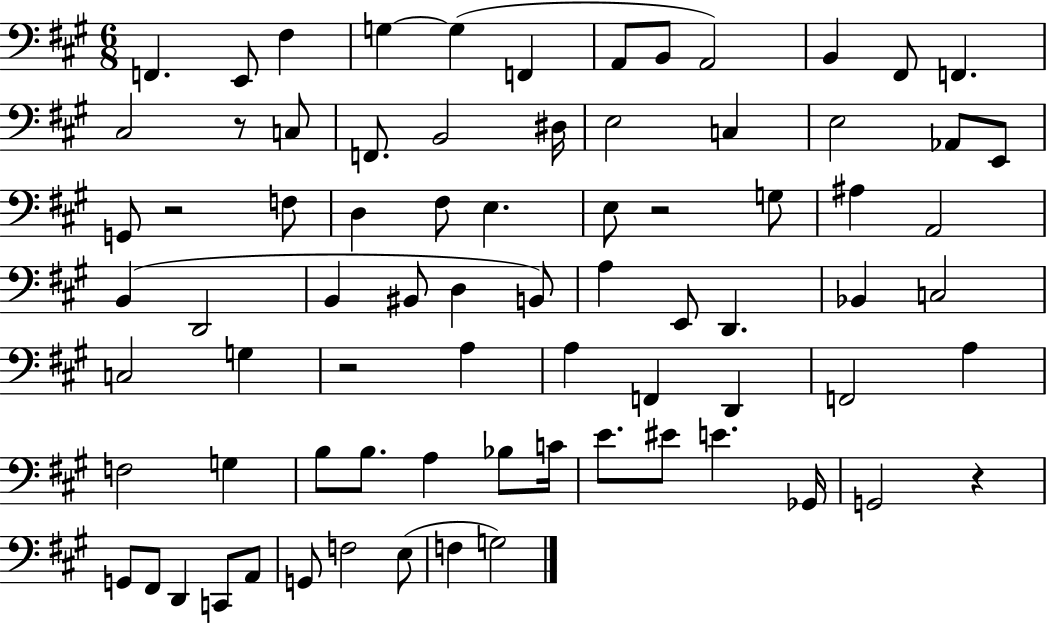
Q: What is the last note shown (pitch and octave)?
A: G3